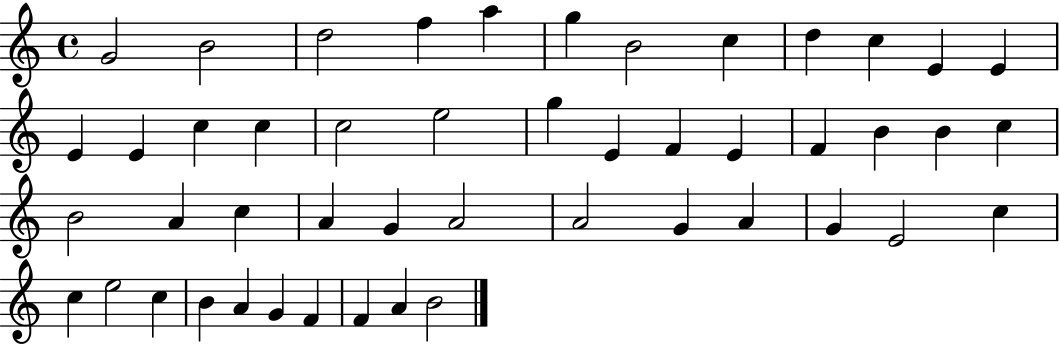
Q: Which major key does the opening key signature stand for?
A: C major